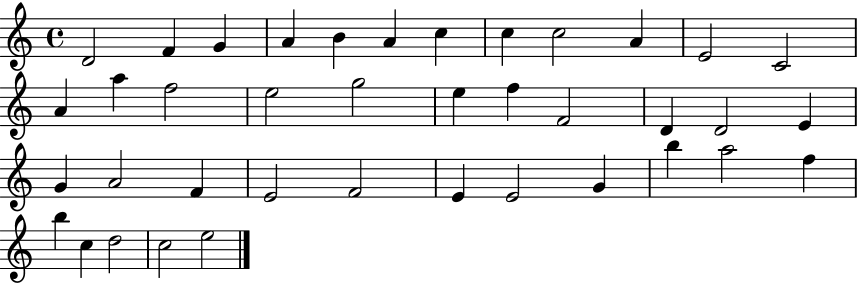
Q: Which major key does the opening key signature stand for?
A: C major